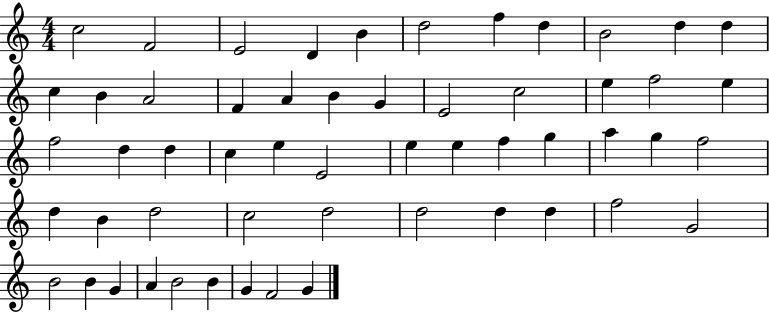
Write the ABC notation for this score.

X:1
T:
M:4/4
L:1/8
K:C
c4 F4 | E4 D2 B2 | d4 f2 d2 | B4 d2 d2 |
c2 B2 A4 | F2 A2 B2 G2 | E4 c4 | e2 f4 e2 |
f4 d2 d2 | c2 e2 E4 | e2 e2 f2 g2 | a2 g2 f4 |
d2 B2 d4 | c4 d4 | d4 d2 d2 | f4 G4 |
B4 B2 G2 | A2 B4 B2 | G2 F4 G2 |]